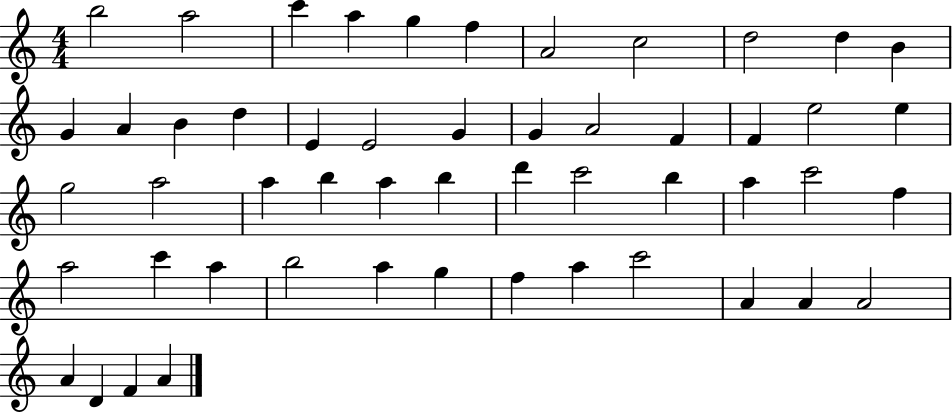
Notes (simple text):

B5/h A5/h C6/q A5/q G5/q F5/q A4/h C5/h D5/h D5/q B4/q G4/q A4/q B4/q D5/q E4/q E4/h G4/q G4/q A4/h F4/q F4/q E5/h E5/q G5/h A5/h A5/q B5/q A5/q B5/q D6/q C6/h B5/q A5/q C6/h F5/q A5/h C6/q A5/q B5/h A5/q G5/q F5/q A5/q C6/h A4/q A4/q A4/h A4/q D4/q F4/q A4/q